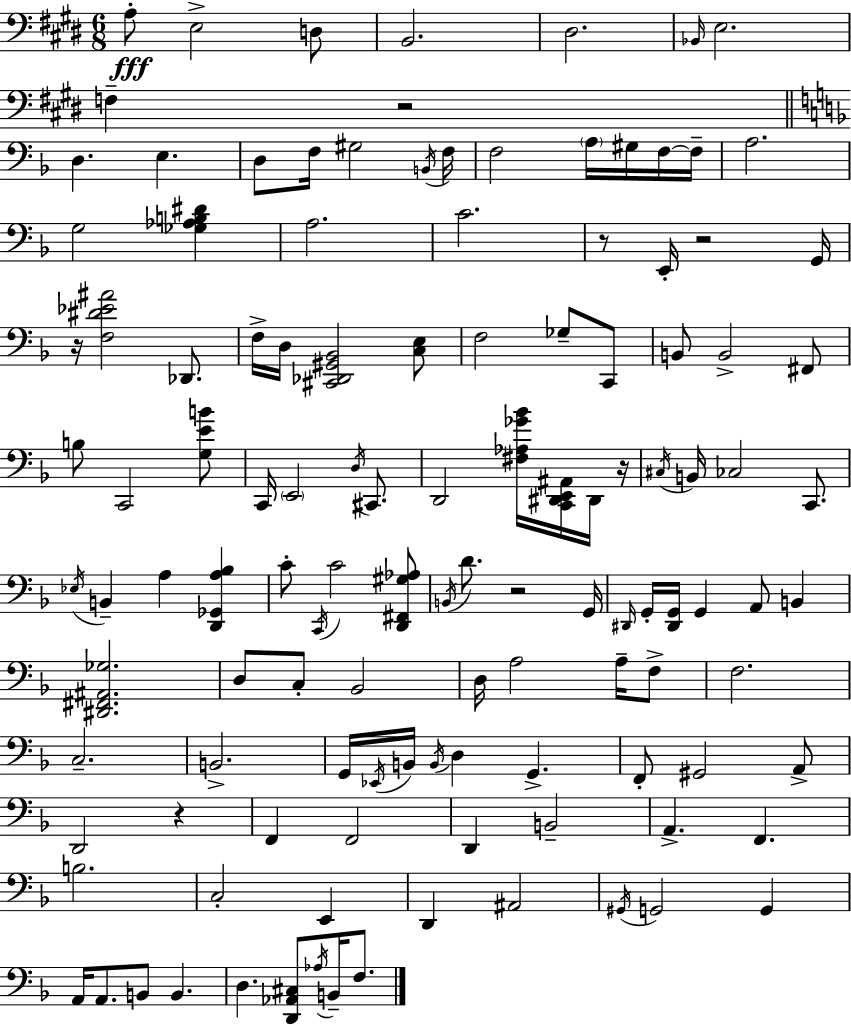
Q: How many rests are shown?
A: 7